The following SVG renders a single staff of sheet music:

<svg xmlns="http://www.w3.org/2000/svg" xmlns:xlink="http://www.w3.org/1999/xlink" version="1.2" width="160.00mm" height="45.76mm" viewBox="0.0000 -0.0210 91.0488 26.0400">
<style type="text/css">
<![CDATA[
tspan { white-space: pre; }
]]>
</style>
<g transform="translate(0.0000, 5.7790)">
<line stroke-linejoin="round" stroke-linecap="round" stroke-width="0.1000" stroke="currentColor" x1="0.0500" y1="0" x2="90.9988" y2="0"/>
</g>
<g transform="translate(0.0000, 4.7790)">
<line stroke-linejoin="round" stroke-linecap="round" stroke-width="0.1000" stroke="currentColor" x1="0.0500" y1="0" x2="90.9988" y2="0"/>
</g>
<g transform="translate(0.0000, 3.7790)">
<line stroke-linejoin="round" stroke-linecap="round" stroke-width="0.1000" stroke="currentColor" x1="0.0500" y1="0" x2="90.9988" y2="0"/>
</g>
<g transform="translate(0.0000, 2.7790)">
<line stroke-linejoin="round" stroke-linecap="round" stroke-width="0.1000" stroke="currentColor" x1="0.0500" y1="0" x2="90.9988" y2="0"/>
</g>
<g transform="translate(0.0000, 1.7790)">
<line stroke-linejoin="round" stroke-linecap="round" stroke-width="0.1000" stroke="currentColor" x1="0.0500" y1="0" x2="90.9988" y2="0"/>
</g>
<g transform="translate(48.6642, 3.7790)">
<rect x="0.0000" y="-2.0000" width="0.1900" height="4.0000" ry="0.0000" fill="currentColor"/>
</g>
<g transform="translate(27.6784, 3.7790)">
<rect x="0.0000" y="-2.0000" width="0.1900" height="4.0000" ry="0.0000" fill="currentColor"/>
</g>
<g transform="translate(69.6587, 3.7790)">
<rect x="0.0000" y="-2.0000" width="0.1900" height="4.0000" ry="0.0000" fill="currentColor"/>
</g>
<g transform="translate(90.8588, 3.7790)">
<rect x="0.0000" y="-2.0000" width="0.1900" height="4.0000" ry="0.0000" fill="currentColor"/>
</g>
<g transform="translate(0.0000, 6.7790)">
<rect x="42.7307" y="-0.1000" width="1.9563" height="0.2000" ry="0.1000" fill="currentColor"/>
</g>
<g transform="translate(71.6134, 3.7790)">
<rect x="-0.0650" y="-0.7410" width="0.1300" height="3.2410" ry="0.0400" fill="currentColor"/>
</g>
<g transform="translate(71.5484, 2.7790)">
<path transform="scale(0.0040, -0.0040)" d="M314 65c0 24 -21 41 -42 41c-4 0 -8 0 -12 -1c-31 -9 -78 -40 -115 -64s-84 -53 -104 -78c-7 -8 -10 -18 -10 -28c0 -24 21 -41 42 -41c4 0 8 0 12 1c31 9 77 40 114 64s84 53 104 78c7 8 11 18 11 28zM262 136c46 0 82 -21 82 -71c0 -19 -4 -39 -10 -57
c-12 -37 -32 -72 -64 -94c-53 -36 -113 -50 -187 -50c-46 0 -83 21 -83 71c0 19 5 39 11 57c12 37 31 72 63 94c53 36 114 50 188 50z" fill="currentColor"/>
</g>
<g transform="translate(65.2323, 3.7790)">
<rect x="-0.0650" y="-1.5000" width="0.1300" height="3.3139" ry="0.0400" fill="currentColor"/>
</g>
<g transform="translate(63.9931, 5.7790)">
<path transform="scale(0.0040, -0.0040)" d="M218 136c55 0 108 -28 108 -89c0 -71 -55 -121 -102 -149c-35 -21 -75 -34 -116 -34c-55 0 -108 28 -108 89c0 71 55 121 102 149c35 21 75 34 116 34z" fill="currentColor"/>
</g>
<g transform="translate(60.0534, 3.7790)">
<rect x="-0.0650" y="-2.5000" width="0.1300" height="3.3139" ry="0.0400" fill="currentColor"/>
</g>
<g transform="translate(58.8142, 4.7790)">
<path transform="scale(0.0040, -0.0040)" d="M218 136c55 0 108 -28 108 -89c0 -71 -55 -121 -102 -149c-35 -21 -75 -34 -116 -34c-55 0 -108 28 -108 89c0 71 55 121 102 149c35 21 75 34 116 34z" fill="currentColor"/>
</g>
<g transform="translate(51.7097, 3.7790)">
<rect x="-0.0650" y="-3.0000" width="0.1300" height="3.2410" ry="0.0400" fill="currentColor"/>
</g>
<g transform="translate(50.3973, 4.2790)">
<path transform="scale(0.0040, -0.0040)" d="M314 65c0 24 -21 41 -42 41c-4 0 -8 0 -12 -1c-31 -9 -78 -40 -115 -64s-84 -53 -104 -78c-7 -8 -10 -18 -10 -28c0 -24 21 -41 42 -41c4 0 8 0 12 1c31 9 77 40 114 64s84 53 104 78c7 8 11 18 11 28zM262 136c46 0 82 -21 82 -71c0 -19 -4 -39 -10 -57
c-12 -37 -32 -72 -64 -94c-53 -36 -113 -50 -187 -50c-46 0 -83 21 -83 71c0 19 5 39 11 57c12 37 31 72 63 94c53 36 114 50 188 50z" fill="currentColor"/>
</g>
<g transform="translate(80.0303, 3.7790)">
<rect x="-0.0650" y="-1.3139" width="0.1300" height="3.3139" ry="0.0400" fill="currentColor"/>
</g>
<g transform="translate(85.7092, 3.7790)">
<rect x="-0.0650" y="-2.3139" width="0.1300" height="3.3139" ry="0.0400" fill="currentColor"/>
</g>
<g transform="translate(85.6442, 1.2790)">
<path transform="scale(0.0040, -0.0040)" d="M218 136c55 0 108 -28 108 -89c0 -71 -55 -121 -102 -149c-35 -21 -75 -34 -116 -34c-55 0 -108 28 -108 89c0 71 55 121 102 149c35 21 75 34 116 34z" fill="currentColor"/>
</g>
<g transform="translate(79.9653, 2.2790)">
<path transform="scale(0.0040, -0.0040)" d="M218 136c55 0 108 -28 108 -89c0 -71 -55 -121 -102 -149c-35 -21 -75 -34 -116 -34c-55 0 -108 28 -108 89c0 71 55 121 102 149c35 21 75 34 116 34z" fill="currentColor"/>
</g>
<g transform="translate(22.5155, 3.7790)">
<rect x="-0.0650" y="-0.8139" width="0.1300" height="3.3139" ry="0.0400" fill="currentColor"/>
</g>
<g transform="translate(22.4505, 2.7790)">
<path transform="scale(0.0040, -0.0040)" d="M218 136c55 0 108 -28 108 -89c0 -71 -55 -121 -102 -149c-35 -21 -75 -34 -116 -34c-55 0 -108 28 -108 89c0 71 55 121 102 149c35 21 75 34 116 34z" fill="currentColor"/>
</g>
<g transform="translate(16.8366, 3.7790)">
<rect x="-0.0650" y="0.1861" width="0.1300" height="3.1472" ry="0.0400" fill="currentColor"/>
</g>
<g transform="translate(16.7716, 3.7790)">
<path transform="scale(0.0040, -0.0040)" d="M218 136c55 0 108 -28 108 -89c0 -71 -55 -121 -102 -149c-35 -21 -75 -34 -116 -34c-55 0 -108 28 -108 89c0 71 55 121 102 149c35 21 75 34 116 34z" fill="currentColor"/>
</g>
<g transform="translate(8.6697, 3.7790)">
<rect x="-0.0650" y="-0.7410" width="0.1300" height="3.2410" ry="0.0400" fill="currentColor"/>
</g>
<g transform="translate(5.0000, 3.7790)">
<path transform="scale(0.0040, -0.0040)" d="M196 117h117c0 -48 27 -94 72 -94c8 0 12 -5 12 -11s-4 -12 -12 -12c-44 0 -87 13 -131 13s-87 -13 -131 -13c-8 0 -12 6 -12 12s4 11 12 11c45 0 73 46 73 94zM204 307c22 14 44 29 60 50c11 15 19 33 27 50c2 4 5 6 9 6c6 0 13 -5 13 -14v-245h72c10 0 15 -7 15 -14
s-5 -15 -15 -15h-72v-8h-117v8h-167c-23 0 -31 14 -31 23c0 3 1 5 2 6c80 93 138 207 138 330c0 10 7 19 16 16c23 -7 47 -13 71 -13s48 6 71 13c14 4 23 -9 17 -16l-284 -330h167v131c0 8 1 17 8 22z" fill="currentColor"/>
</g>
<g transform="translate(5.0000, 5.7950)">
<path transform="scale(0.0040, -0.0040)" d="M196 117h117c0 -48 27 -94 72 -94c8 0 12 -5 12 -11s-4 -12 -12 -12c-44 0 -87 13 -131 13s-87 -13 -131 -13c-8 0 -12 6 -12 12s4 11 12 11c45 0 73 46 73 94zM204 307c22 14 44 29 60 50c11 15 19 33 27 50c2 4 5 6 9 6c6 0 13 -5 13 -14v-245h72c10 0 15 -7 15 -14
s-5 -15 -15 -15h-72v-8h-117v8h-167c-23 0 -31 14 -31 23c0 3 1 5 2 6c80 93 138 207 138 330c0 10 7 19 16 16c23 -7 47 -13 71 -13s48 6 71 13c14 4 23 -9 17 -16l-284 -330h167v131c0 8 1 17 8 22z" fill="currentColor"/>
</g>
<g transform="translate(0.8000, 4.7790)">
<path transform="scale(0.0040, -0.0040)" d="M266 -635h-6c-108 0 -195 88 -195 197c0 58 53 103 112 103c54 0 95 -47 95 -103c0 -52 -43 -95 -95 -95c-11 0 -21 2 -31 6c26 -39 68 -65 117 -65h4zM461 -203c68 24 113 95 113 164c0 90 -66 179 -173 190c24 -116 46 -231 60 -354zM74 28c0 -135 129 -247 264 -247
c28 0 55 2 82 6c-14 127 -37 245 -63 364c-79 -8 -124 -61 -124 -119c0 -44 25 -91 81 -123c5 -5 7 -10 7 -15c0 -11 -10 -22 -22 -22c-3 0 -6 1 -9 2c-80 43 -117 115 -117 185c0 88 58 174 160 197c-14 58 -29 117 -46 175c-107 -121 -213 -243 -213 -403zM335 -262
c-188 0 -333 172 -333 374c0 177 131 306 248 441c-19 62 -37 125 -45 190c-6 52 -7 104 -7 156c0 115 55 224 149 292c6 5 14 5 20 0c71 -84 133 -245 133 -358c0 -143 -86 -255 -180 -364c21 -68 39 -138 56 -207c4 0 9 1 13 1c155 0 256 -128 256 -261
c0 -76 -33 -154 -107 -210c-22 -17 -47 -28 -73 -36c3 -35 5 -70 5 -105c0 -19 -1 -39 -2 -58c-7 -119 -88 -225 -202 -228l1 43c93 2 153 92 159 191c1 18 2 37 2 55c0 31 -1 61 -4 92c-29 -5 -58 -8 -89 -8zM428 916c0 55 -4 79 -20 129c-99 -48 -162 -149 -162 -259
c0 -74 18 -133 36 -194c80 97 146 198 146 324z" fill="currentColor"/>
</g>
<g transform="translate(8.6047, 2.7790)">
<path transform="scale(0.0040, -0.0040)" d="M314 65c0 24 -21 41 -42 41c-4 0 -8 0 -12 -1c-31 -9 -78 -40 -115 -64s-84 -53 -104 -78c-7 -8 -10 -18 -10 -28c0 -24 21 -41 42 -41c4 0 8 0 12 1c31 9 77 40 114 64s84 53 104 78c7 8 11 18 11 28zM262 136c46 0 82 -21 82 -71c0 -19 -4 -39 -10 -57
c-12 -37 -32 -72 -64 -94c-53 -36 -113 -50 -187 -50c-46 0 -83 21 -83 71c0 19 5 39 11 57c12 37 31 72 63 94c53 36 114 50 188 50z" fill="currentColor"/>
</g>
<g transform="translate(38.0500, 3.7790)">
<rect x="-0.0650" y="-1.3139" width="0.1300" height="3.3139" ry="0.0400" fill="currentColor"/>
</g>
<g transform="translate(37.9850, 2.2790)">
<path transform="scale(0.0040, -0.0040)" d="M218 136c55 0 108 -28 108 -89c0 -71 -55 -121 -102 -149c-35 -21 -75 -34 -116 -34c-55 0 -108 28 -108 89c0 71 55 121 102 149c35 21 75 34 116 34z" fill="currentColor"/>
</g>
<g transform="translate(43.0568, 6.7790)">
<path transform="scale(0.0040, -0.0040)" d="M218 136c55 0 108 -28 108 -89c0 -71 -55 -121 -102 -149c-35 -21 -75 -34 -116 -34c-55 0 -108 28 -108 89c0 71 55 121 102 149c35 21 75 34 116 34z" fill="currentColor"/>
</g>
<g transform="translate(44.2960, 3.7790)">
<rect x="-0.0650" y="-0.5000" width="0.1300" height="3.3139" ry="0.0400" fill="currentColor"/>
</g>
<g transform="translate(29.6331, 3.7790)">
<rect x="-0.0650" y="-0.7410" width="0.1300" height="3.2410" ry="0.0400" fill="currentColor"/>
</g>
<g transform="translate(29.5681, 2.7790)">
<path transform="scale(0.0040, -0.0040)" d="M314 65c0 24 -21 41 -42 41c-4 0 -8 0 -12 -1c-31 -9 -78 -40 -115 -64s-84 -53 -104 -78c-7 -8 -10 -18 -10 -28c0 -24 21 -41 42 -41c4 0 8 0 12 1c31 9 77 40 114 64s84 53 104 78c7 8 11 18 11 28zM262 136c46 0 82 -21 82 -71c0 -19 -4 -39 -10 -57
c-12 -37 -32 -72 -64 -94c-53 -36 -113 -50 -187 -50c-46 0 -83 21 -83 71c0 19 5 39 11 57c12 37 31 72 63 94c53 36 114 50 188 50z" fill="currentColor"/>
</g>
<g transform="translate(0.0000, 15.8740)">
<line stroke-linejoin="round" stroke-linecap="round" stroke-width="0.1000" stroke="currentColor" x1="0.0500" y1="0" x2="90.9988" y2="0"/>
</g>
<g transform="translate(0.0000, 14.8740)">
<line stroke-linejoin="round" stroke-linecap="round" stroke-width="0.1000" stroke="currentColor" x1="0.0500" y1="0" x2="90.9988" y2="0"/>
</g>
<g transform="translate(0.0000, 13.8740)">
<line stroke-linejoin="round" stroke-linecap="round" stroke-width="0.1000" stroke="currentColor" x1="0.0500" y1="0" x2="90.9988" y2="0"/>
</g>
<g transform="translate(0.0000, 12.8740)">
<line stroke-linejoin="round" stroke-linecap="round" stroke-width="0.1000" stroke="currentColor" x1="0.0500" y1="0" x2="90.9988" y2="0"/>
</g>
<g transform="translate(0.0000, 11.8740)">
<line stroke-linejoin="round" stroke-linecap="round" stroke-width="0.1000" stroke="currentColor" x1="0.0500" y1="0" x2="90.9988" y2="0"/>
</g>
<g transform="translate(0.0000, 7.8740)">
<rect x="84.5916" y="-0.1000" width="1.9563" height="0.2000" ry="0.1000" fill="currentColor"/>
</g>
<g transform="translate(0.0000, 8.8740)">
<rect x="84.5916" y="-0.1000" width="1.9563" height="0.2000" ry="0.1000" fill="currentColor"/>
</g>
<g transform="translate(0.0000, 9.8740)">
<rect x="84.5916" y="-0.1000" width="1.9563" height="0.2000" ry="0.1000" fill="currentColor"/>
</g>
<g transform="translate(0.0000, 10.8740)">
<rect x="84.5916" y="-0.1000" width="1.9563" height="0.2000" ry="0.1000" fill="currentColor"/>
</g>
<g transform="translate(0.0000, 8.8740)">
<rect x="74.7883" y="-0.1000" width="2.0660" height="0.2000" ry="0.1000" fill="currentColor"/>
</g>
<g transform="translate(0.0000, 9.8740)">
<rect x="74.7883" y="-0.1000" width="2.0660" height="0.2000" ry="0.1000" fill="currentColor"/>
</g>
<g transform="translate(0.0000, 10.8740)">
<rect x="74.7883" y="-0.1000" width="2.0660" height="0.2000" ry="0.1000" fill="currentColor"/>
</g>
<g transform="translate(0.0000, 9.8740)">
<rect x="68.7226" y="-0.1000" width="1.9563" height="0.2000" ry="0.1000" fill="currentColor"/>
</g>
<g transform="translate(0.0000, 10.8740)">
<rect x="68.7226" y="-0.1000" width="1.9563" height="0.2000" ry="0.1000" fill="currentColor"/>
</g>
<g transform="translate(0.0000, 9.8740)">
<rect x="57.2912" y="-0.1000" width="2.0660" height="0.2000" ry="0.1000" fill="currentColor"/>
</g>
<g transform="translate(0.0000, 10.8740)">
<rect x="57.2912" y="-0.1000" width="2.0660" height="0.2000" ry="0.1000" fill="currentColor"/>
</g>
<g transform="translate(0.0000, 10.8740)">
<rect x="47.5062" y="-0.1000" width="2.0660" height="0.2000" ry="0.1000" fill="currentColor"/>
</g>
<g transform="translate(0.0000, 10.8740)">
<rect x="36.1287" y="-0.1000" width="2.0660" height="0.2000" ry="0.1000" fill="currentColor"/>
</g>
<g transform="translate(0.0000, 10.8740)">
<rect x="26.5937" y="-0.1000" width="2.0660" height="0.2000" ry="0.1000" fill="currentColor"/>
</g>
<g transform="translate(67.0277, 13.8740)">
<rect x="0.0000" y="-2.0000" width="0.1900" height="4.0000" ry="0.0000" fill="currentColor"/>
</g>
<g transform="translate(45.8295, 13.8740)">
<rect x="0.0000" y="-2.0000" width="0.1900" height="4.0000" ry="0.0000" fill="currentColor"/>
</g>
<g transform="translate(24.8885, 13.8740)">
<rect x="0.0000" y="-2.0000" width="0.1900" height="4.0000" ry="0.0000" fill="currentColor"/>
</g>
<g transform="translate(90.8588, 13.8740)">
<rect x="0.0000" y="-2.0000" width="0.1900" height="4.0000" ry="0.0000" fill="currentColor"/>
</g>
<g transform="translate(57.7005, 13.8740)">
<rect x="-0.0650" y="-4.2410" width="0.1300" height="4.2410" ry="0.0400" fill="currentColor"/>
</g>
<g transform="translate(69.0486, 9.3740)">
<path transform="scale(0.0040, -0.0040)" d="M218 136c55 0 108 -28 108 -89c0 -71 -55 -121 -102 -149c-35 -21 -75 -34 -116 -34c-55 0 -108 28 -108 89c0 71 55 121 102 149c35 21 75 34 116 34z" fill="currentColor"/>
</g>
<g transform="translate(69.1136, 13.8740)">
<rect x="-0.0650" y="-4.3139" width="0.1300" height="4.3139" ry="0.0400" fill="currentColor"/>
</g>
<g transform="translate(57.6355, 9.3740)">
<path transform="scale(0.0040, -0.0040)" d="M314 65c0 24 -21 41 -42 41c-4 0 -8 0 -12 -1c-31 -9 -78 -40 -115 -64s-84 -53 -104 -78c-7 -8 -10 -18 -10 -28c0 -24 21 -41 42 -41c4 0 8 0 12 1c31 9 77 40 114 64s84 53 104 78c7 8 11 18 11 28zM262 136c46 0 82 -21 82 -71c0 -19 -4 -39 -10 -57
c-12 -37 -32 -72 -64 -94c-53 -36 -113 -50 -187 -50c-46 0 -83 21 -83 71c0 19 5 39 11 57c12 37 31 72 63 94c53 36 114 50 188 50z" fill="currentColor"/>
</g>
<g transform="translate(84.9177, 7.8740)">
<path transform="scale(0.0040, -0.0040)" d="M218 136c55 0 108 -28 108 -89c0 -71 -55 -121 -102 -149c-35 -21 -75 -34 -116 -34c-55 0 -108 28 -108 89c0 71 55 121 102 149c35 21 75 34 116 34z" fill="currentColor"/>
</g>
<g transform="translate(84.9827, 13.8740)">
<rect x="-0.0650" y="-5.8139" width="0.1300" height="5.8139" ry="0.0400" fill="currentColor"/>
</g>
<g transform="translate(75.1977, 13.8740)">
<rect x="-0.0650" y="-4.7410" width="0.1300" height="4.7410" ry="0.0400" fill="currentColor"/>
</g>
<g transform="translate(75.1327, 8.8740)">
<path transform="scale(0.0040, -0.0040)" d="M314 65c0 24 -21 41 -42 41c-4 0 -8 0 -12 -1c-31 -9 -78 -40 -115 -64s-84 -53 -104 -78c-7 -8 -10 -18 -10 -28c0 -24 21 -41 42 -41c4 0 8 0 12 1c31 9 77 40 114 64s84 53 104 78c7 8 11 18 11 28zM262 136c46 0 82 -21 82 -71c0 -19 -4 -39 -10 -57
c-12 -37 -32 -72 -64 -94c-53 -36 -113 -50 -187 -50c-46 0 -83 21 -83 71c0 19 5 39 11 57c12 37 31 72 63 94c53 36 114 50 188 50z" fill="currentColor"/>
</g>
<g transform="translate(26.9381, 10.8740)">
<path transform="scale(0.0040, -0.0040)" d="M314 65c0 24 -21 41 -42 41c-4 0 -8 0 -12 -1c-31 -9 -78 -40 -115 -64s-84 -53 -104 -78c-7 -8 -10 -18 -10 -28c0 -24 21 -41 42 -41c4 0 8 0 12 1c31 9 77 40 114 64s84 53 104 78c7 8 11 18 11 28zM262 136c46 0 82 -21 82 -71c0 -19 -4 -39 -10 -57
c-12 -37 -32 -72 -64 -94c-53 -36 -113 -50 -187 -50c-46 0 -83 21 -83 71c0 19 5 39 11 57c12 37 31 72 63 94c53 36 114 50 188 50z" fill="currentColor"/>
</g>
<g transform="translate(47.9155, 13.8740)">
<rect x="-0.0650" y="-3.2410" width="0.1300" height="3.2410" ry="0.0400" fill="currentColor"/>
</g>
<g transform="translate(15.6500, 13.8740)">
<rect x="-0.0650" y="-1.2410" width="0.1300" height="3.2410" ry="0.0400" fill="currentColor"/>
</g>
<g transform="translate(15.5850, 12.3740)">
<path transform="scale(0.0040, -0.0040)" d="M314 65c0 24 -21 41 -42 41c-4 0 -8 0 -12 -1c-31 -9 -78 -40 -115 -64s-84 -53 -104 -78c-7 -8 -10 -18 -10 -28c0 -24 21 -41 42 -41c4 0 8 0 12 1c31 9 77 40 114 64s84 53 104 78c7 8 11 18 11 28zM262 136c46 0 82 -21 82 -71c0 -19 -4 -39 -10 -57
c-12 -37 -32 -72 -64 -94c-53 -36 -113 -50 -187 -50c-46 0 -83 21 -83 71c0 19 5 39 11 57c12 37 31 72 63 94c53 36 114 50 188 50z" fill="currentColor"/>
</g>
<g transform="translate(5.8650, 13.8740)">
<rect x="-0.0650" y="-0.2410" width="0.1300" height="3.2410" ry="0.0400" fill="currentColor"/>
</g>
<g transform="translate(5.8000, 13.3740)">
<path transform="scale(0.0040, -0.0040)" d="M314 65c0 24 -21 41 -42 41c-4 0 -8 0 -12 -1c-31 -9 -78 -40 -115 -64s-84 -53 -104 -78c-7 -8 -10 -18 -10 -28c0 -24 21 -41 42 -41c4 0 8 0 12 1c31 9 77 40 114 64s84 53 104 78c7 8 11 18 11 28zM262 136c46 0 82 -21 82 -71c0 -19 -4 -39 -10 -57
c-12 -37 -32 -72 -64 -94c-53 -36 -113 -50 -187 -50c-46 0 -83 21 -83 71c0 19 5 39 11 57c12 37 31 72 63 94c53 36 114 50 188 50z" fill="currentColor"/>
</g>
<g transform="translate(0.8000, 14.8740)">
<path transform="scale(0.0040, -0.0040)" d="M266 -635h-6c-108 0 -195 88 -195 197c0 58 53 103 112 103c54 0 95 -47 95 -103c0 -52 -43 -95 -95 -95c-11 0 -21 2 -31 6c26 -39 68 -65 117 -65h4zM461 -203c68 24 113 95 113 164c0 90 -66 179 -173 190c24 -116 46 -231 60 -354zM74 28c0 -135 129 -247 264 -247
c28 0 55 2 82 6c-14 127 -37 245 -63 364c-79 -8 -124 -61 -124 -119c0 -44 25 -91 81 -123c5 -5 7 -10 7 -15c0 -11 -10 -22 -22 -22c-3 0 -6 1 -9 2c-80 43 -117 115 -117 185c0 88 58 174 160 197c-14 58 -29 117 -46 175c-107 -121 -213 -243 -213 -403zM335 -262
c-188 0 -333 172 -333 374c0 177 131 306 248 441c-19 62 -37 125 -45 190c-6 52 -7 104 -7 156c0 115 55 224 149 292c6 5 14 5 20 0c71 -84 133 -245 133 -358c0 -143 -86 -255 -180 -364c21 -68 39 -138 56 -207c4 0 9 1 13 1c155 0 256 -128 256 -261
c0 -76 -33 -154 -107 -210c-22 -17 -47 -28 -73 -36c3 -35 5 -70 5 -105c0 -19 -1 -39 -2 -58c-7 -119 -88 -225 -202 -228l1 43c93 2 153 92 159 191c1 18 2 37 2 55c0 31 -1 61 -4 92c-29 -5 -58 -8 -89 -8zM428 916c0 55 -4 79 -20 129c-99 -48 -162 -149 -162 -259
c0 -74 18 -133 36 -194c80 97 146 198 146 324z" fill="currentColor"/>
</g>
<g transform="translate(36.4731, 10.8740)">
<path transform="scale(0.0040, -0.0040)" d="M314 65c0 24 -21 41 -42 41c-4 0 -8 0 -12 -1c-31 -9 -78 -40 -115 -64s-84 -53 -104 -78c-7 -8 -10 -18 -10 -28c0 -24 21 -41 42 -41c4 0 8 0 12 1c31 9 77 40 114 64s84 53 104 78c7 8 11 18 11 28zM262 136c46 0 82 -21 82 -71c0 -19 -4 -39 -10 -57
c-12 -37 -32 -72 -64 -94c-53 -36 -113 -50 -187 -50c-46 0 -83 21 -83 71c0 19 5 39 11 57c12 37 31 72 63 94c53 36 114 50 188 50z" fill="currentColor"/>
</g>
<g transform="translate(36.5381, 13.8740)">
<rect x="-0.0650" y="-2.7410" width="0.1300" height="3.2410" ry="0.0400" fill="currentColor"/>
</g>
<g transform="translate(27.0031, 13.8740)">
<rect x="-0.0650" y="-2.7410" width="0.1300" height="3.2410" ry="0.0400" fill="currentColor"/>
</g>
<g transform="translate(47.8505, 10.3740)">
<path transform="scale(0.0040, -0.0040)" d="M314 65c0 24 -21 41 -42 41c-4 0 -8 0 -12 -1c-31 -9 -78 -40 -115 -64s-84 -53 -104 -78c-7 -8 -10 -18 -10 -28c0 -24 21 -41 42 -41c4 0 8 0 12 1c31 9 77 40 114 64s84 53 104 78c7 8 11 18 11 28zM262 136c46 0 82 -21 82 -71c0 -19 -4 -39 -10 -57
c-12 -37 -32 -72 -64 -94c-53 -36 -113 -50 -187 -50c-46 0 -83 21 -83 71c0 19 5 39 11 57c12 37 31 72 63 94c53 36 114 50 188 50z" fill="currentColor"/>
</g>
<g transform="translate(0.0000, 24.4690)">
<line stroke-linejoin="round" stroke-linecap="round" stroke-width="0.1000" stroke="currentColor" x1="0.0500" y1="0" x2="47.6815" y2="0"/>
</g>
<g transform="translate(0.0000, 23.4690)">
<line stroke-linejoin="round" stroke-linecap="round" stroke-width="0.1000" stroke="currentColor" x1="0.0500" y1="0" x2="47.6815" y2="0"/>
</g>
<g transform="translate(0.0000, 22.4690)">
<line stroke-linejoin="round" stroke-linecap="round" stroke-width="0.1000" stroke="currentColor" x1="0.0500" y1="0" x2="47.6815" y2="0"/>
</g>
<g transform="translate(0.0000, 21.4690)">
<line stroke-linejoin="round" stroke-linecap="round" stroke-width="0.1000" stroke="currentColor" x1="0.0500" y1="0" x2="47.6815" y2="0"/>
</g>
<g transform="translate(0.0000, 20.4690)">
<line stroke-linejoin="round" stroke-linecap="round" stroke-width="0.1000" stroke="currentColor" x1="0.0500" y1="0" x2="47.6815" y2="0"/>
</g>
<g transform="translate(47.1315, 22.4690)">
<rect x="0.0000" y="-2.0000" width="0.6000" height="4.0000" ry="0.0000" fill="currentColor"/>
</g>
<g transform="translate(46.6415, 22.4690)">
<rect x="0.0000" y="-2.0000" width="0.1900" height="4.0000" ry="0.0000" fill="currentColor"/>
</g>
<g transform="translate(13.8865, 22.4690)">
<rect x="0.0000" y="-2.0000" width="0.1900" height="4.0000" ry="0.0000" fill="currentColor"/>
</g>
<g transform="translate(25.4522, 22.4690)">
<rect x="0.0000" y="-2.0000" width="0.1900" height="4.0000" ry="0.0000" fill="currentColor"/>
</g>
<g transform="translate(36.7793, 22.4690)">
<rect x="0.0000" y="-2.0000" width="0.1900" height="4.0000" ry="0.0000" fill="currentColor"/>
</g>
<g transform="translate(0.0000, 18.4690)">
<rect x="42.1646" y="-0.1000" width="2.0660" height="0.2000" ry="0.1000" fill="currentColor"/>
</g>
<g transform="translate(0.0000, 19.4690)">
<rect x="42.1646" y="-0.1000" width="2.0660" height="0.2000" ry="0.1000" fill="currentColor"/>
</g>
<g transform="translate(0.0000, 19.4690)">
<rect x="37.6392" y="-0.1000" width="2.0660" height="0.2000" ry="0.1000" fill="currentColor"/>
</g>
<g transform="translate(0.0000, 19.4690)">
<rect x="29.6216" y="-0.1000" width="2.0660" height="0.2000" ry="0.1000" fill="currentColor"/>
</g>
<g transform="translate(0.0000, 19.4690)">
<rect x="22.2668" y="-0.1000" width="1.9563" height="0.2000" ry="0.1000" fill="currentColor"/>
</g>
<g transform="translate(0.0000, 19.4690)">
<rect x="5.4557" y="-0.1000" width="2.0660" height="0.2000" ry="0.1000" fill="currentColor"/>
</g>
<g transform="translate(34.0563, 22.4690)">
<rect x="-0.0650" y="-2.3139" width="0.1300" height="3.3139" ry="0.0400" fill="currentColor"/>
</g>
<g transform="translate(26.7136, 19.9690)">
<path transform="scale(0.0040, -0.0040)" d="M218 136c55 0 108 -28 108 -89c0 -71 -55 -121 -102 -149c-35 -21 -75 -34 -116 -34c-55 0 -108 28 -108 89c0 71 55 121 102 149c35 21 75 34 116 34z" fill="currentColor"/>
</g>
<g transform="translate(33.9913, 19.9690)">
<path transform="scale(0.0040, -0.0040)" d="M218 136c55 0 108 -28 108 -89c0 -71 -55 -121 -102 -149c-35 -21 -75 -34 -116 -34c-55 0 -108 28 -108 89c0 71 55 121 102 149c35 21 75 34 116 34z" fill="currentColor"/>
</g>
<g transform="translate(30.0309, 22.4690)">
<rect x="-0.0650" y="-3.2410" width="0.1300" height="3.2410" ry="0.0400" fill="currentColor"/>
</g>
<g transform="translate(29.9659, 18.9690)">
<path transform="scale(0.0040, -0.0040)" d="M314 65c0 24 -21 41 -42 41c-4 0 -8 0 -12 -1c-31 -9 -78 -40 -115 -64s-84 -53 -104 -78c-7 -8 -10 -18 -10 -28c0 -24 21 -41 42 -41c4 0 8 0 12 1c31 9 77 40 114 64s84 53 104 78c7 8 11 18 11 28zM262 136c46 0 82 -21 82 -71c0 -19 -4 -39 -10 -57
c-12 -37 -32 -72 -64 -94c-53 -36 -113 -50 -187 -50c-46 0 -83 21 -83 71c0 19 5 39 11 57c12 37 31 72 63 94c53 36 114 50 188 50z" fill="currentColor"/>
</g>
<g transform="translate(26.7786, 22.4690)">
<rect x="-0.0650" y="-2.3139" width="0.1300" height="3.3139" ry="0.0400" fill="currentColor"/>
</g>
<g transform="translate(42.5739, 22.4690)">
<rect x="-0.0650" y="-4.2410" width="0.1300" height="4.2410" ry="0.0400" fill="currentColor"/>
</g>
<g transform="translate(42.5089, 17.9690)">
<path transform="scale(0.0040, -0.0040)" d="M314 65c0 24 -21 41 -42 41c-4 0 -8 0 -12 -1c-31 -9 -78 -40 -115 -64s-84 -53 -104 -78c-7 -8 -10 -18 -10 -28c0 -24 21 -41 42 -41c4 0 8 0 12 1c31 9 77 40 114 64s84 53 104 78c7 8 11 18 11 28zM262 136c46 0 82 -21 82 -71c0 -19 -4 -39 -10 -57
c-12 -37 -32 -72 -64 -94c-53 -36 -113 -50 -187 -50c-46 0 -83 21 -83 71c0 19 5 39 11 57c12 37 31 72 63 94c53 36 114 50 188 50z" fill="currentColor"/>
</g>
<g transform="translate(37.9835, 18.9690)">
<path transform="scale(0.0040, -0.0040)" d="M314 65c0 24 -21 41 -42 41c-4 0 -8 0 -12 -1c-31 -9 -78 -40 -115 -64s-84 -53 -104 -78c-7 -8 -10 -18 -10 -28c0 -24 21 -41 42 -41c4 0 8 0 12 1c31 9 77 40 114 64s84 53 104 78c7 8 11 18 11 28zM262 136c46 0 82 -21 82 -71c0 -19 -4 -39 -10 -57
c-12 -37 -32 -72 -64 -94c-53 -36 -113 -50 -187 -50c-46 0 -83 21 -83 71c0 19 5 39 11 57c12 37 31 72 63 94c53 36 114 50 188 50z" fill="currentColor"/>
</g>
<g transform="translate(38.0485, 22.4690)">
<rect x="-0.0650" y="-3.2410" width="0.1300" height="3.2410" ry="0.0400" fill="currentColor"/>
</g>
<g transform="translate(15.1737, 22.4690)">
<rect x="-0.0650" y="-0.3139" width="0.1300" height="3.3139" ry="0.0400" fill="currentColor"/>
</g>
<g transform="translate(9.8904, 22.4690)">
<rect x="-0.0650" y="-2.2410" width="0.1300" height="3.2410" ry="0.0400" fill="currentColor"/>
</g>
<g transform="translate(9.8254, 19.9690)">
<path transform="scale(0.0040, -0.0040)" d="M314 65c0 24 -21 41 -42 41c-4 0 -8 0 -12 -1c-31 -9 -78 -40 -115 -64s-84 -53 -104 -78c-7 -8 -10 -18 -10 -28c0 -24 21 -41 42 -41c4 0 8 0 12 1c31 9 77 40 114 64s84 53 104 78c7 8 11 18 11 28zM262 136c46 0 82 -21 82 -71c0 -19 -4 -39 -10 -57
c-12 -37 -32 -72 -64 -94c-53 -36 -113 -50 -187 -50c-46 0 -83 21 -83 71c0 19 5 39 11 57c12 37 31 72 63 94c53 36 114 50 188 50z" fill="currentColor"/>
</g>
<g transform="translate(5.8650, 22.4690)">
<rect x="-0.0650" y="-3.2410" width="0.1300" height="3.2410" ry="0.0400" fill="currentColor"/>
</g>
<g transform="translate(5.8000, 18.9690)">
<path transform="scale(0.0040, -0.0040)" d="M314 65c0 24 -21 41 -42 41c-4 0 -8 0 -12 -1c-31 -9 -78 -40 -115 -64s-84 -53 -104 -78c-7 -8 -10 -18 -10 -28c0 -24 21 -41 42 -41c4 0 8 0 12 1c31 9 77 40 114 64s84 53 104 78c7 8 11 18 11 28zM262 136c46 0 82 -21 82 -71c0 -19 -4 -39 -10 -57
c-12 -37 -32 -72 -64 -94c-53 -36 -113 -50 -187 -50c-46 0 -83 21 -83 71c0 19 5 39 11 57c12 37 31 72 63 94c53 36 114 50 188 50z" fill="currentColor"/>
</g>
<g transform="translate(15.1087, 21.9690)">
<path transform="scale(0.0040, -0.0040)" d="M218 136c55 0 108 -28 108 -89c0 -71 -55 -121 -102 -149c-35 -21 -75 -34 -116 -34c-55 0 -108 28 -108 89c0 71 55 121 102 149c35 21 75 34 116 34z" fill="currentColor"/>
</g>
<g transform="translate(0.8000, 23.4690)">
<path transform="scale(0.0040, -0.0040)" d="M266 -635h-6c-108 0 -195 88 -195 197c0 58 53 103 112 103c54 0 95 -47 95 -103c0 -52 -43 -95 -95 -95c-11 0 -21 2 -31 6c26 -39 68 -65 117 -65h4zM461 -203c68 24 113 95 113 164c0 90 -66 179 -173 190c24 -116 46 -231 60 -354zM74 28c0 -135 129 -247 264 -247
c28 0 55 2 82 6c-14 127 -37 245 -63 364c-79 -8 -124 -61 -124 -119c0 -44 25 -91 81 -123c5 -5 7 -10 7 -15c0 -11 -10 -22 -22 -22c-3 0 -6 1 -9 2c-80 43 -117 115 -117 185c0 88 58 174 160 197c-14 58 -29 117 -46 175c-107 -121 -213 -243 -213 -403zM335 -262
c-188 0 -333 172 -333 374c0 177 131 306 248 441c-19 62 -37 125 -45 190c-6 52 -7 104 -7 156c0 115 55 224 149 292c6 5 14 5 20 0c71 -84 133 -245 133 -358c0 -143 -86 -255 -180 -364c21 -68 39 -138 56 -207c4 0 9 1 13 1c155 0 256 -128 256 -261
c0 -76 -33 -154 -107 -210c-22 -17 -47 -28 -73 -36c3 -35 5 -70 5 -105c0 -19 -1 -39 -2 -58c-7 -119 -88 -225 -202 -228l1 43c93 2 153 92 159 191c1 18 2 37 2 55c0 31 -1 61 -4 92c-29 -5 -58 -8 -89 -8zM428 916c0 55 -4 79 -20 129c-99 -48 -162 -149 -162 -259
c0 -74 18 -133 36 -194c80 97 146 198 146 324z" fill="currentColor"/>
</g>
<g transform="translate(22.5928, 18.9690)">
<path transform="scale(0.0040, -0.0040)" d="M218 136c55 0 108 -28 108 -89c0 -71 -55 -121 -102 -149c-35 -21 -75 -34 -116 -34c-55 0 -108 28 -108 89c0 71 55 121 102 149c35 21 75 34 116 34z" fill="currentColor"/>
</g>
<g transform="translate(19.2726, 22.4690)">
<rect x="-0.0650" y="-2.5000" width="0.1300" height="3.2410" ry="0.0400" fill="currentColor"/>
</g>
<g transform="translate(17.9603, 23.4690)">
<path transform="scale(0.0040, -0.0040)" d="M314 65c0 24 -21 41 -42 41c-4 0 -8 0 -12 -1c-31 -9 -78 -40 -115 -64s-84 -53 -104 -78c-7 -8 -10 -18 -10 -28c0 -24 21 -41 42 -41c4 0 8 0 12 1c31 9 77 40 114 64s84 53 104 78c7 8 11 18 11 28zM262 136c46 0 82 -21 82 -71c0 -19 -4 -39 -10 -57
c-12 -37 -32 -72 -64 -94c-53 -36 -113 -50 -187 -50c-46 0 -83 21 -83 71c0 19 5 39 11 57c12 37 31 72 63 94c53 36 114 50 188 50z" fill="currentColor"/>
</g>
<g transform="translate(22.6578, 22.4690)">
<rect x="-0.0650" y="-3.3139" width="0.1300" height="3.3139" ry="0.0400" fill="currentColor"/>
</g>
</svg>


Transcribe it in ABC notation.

X:1
T:
M:4/4
L:1/8
K:C
d4 B2 d2 | d4 e2 C2 | A4 G2 E2 | d4 e2 g2 |
c4 e4 | a4 a4 | b4 d'4 | d'2 e'4 g'2 |
b4 g4 | c2 G4 b2 | g2 b4 g2 | b4 d'4 |]